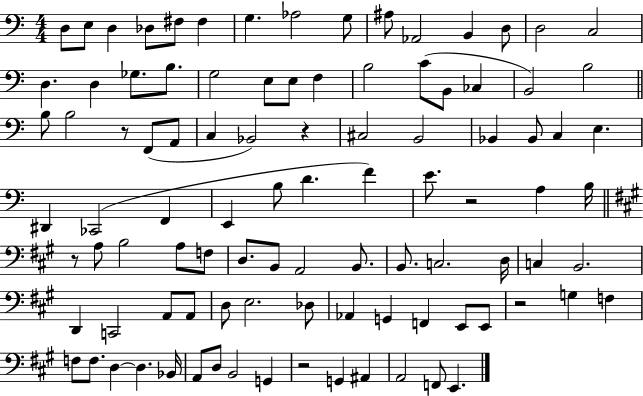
X:1
T:
M:4/4
L:1/8
K:C clef=bass
D, E, D,2 _D, ^F, ^F,2 | G,3 _A,4 G, | ^A, _A,,4 B,,2 D, | D,4 C,4 |
D,3 D,2 _G,3/2 B,3/2 | G,4 E, E, F,2 | B,4 (C B,, _C,2 | B,,4) B,4 ||
K:C clef=bass
B, B,4 z (F,, A,, | C,2 _B,,4) z2 | ^C,4 B,,4 | _B,,2 _B,, C,2 E,3 |
^D,,2 (_C,,4 F,,2 | E,,2 B, D3 F2) | E3/2 z4 A,2 B,/2 ||
K:A clef=bass
z A, B,4 A, =F, | D,3/2 B,, A,,4 B,,3/2 | B,,3/2 =C,6 D,/2 | =C,2 B,,6 |
D,,2 =C,,4 A,, A,, | D, E,6 _D, | _A,,2 =G,,2 =F,,2 E,, E,, | z4 =G,2 =F,2 |
=F, =F,3/2 D,2- D,3 _B,,/2 | A,, D, B,,4 =G,,2 | z4 =G,,2 ^A,,2 | A,,4 =F,, E,,3 |]